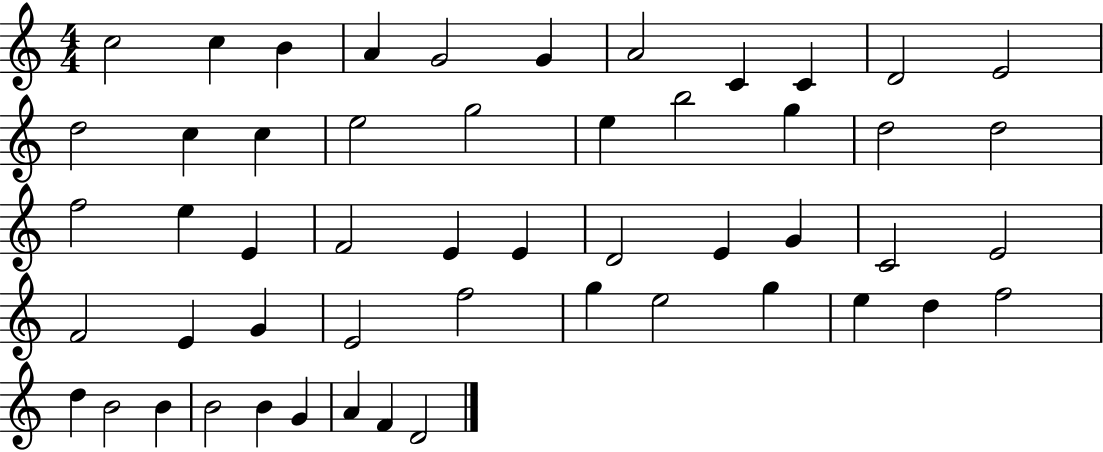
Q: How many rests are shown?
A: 0